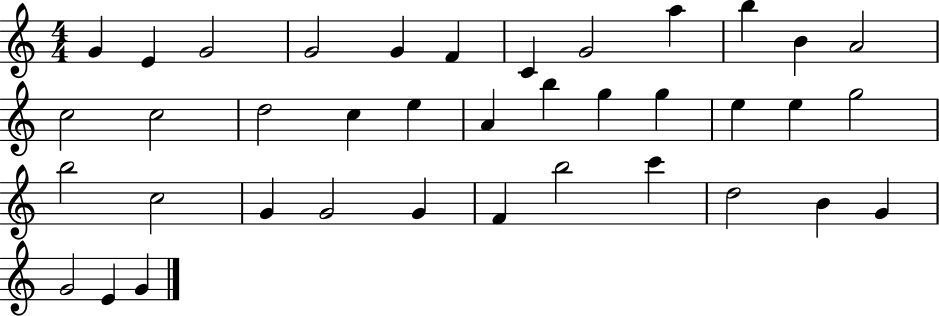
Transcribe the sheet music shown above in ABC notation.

X:1
T:
M:4/4
L:1/8
K:C
G2 E2 G4 | G4 G2 F2 | C2 G4 a2 | b2 B2 A4 |
c4 c4 | d4 c2 e2 | A2 b2 g2 g2 | e2 e2 g4 |
b4 c4 | G2 G4 G2 | F2 b4 c'2 | d4 B2 G2 |
G4 E2 G2 |]